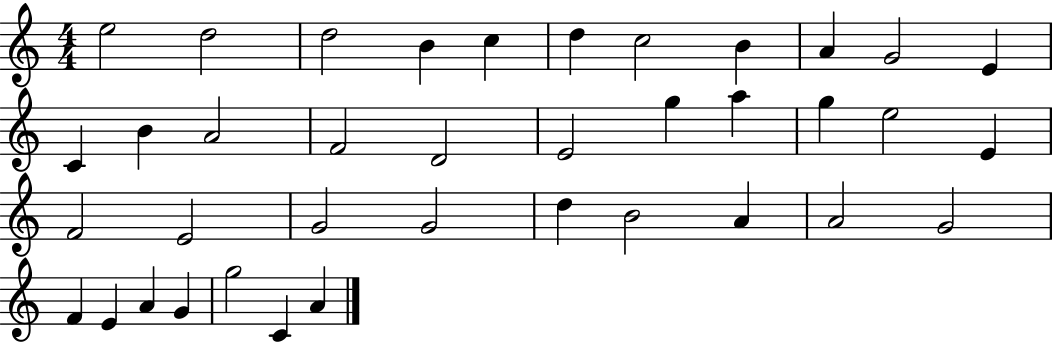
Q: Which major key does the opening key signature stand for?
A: C major